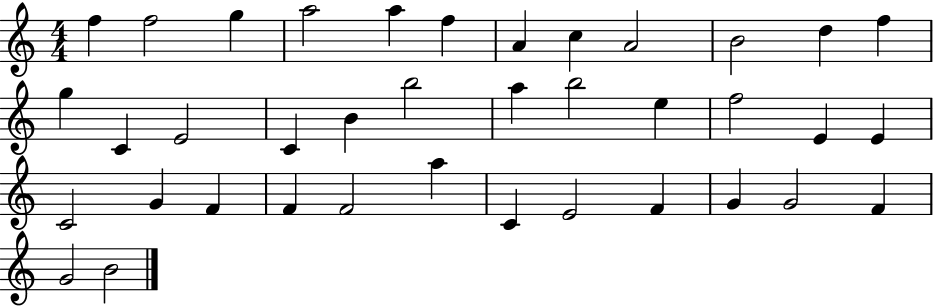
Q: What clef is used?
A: treble